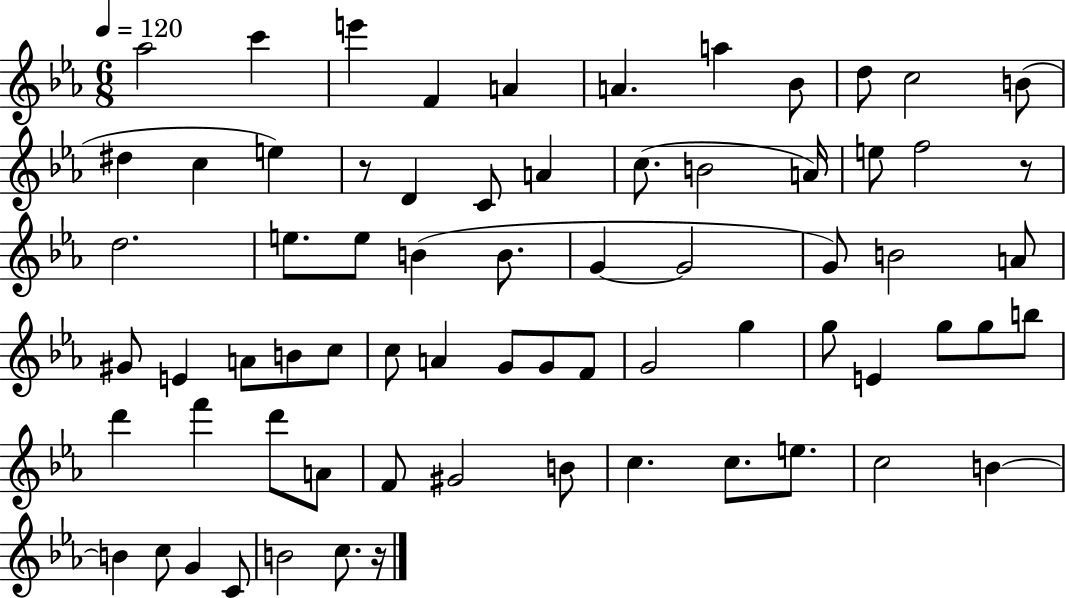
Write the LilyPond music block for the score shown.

{
  \clef treble
  \numericTimeSignature
  \time 6/8
  \key ees \major
  \tempo 4 = 120
  aes''2 c'''4 | e'''4 f'4 a'4 | a'4. a''4 bes'8 | d''8 c''2 b'8( | \break dis''4 c''4 e''4) | r8 d'4 c'8 a'4 | c''8.( b'2 a'16) | e''8 f''2 r8 | \break d''2. | e''8. e''8 b'4( b'8. | g'4~ g'2 | g'8) b'2 a'8 | \break gis'8 e'4 a'8 b'8 c''8 | c''8 a'4 g'8 g'8 f'8 | g'2 g''4 | g''8 e'4 g''8 g''8 b''8 | \break d'''4 f'''4 d'''8 a'8 | f'8 gis'2 b'8 | c''4. c''8. e''8. | c''2 b'4~ | \break b'4 c''8 g'4 c'8 | b'2 c''8. r16 | \bar "|."
}